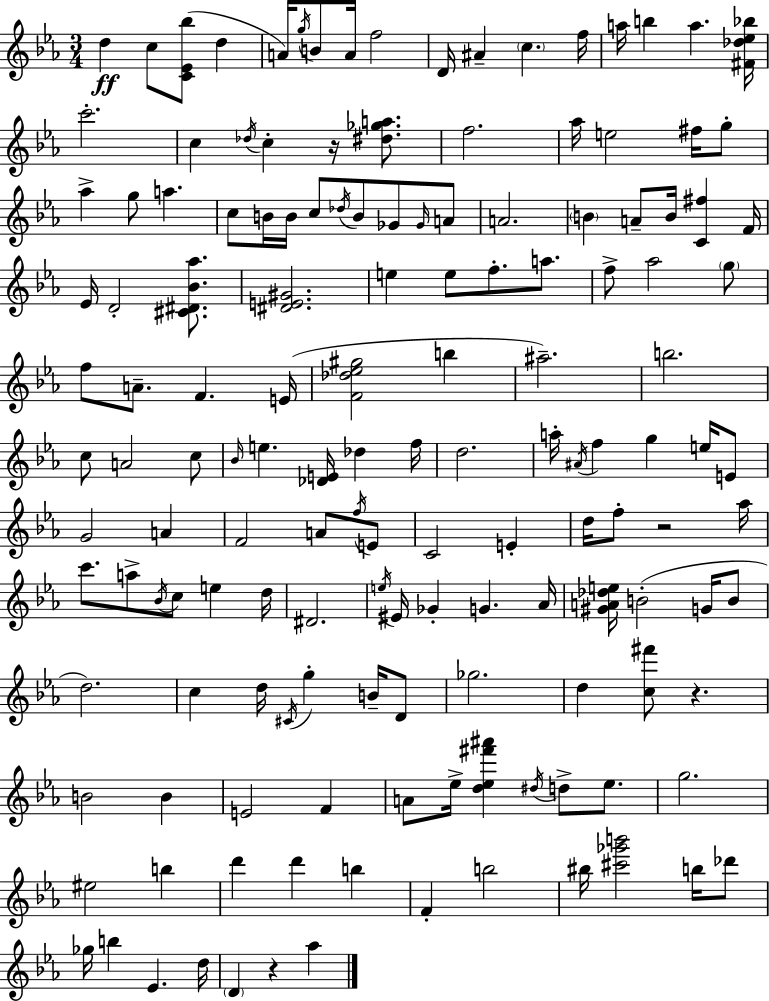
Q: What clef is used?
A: treble